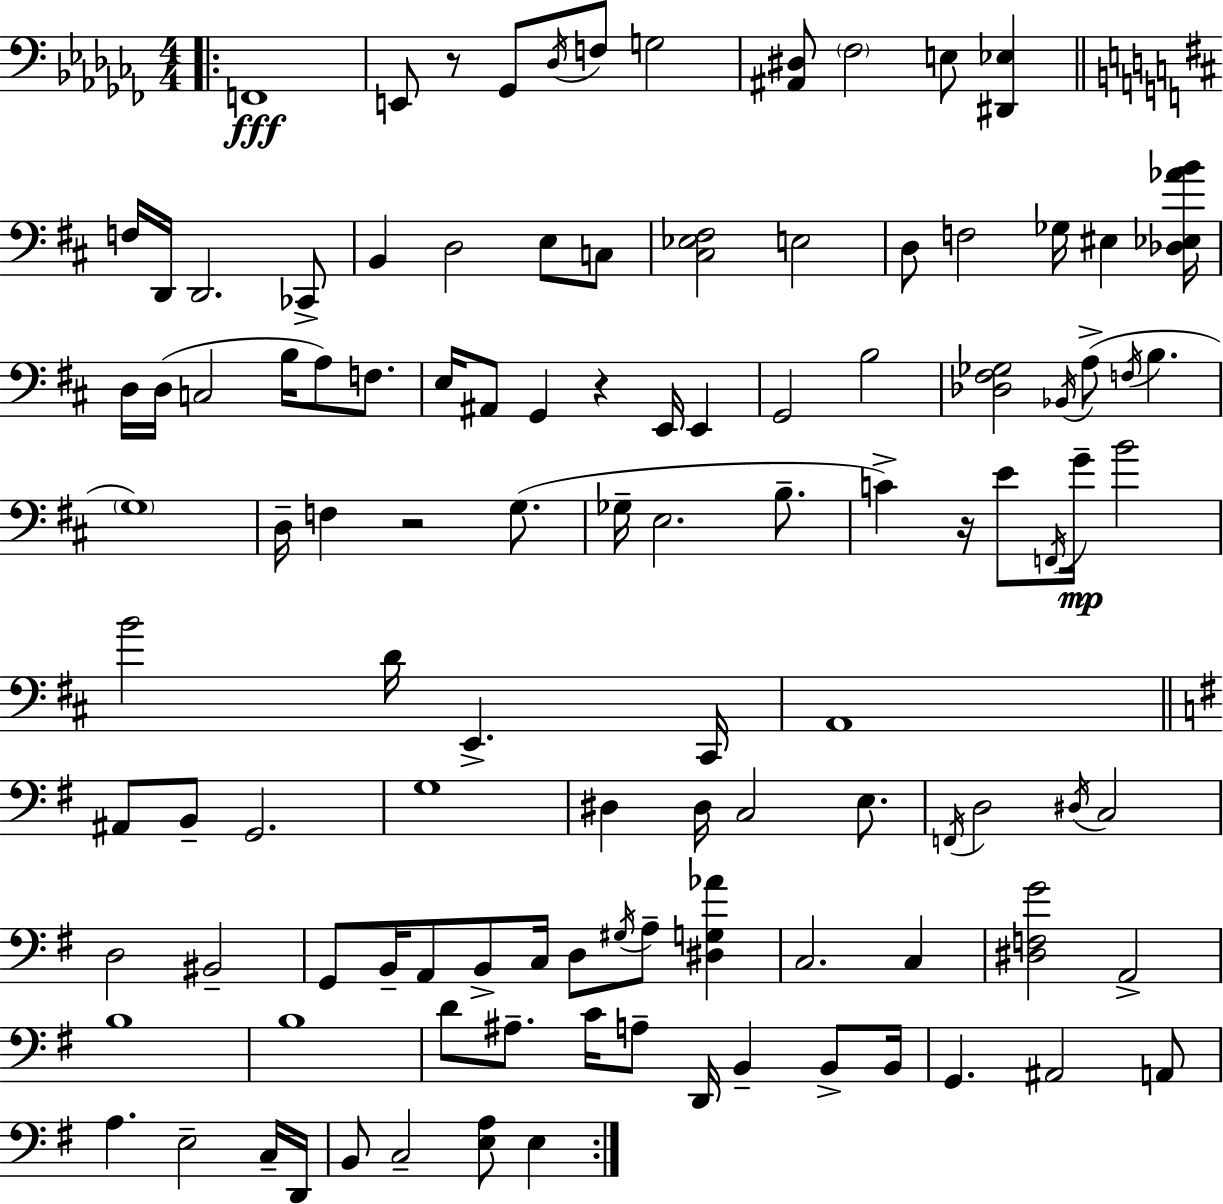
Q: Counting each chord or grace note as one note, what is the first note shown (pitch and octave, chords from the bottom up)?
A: F2